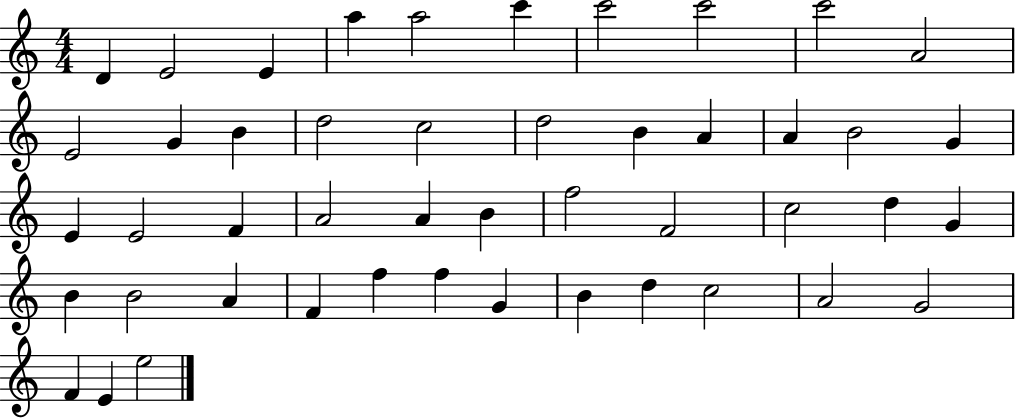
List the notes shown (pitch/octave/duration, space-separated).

D4/q E4/h E4/q A5/q A5/h C6/q C6/h C6/h C6/h A4/h E4/h G4/q B4/q D5/h C5/h D5/h B4/q A4/q A4/q B4/h G4/q E4/q E4/h F4/q A4/h A4/q B4/q F5/h F4/h C5/h D5/q G4/q B4/q B4/h A4/q F4/q F5/q F5/q G4/q B4/q D5/q C5/h A4/h G4/h F4/q E4/q E5/h